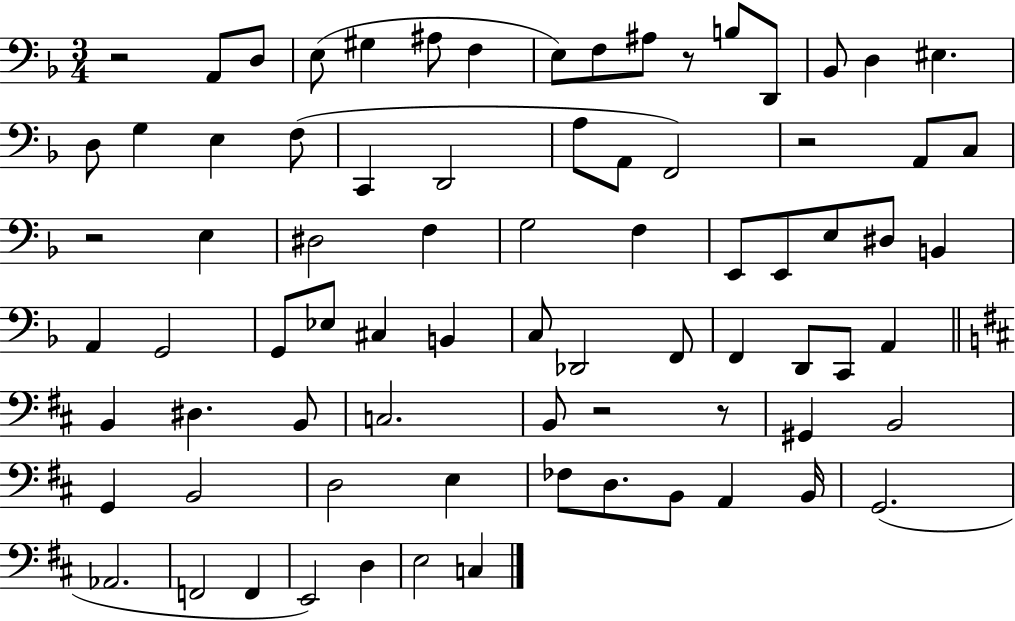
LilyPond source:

{
  \clef bass
  \numericTimeSignature
  \time 3/4
  \key f \major
  r2 a,8 d8 | e8( gis4 ais8 f4 | e8) f8 ais8 r8 b8 d,8 | bes,8 d4 eis4. | \break d8 g4 e4 f8( | c,4 d,2 | a8 a,8 f,2) | r2 a,8 c8 | \break r2 e4 | dis2 f4 | g2 f4 | e,8 e,8 e8 dis8 b,4 | \break a,4 g,2 | g,8 ees8 cis4 b,4 | c8 des,2 f,8 | f,4 d,8 c,8 a,4 | \break \bar "||" \break \key d \major b,4 dis4. b,8 | c2. | b,8 r2 r8 | gis,4 b,2 | \break g,4 b,2 | d2 e4 | fes8 d8. b,8 a,4 b,16 | g,2.( | \break aes,2. | f,2 f,4 | e,2) d4 | e2 c4 | \break \bar "|."
}